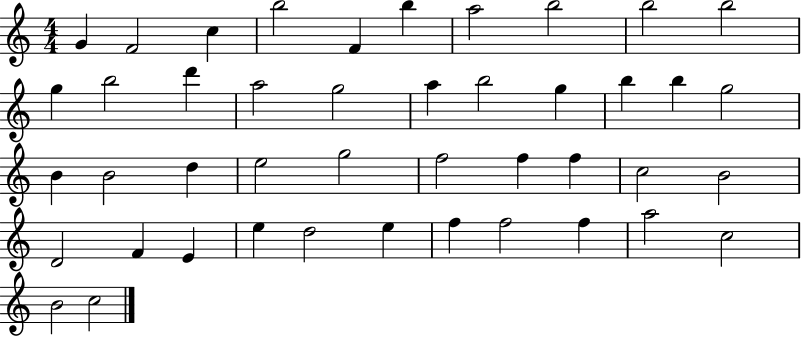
{
  \clef treble
  \numericTimeSignature
  \time 4/4
  \key c \major
  g'4 f'2 c''4 | b''2 f'4 b''4 | a''2 b''2 | b''2 b''2 | \break g''4 b''2 d'''4 | a''2 g''2 | a''4 b''2 g''4 | b''4 b''4 g''2 | \break b'4 b'2 d''4 | e''2 g''2 | f''2 f''4 f''4 | c''2 b'2 | \break d'2 f'4 e'4 | e''4 d''2 e''4 | f''4 f''2 f''4 | a''2 c''2 | \break b'2 c''2 | \bar "|."
}